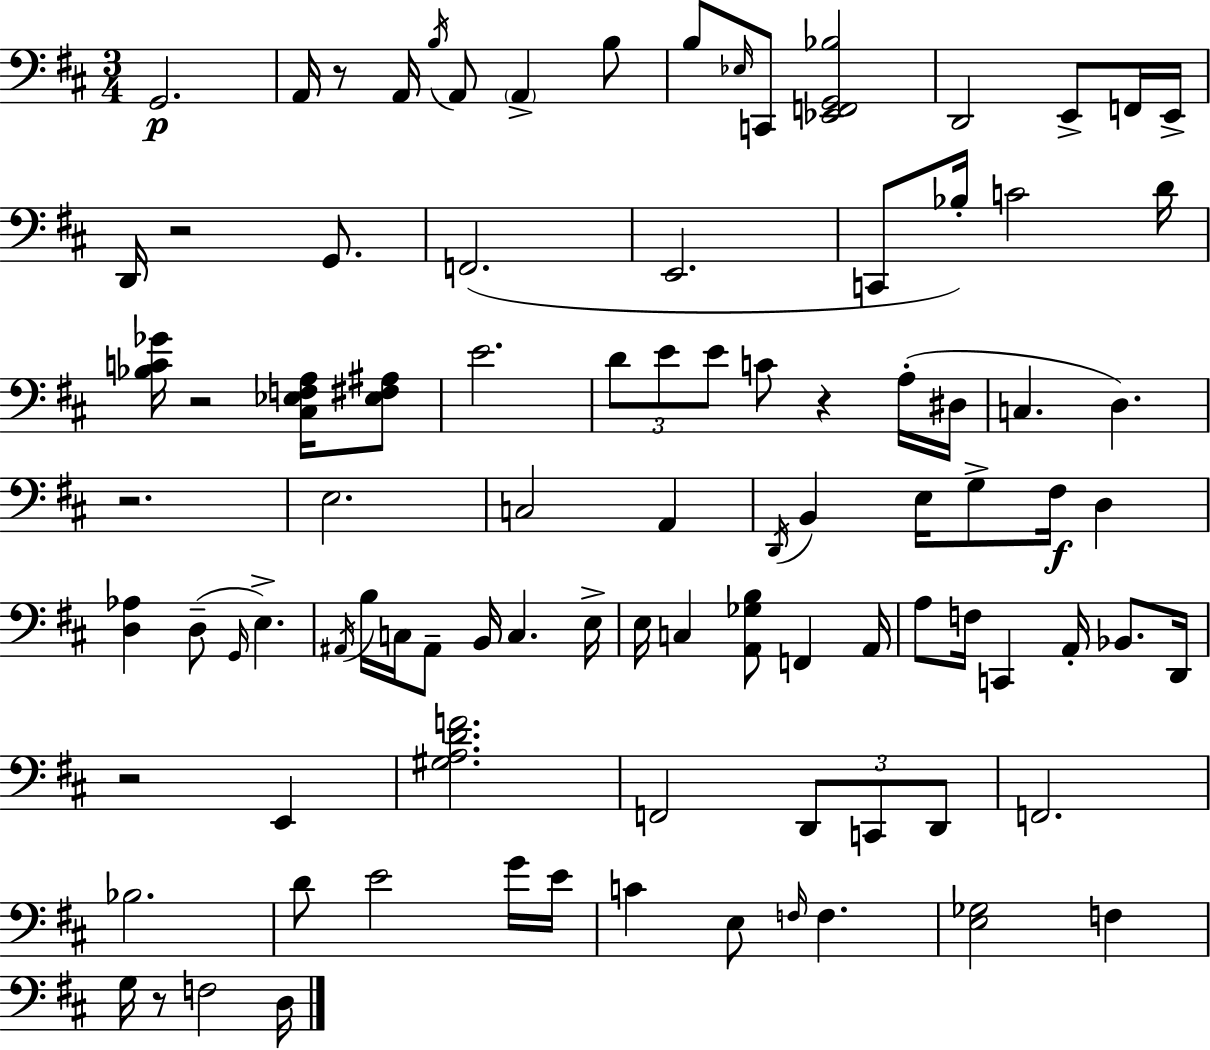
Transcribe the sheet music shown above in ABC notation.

X:1
T:
M:3/4
L:1/8
K:D clef=bass
!p!G,,6 | A,,/2 z A,,/2 {/B,/2} A,, !accent!A,,2 B, | B, {_E,/2} =C,, [_E,,=F,,G,,_B,]4 | D,,4 !accent!E,, =F,,/2 !accent!E,,/2 |
D,,/2 z4 G,,3/2 | (=F,,6 | E,,6 | =C,, ._B,/2) =C4 D/2 |
[_B,=C_G]/2 z4 [^C,_E,=F,A,]/2 [_E,^F,^A,] | E6 | (3D E E =C z2 (.A,/2 ^D,/2 | =C,3 D,3) |
z6 | E,6 | =C,4 A,,2 | {/D,,/2} B,,2 E,/2 !accent!G, !f!F,/2 D,2 |
[D,_A,]2 (!tenuto!D, {G,,/2} !accent!E,3) | {/^A,,/2} B,/2 =C,/2 !tenuto!^A,, B,,/2 =C,3 !accent!E,/2 | E,/2 =C,2 [A,,_G,B,] =F,,2 A,,/2 | A, =F,/2 =C,,2 .A,,/2 _B,,3/2 D,,/2 |
z4 E,,2 | [^G,A,D=F]6 | =F,,4 (3D,, =C,, D,, | =F,,6 |
_B,6 | D E4 G/2 E/2 | =C2 E, {=F,/2} =F,3 | [E,_G,]4 =F,2 |
G,/2 z =F,4 D,/2 |]